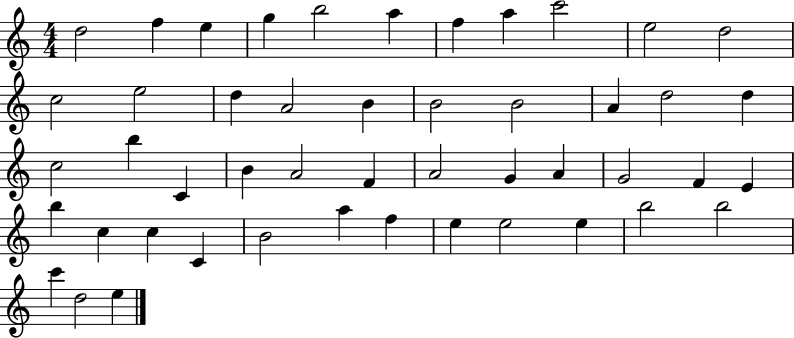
{
  \clef treble
  \numericTimeSignature
  \time 4/4
  \key c \major
  d''2 f''4 e''4 | g''4 b''2 a''4 | f''4 a''4 c'''2 | e''2 d''2 | \break c''2 e''2 | d''4 a'2 b'4 | b'2 b'2 | a'4 d''2 d''4 | \break c''2 b''4 c'4 | b'4 a'2 f'4 | a'2 g'4 a'4 | g'2 f'4 e'4 | \break b''4 c''4 c''4 c'4 | b'2 a''4 f''4 | e''4 e''2 e''4 | b''2 b''2 | \break c'''4 d''2 e''4 | \bar "|."
}